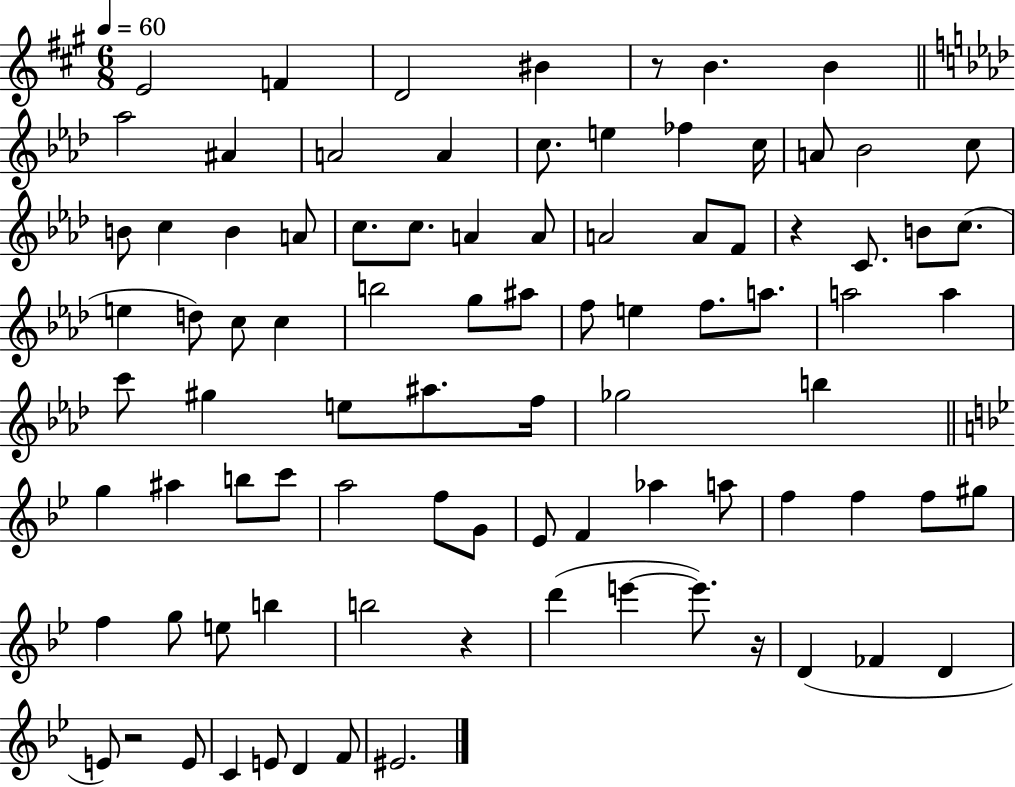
{
  \clef treble
  \numericTimeSignature
  \time 6/8
  \key a \major
  \tempo 4 = 60
  e'2 f'4 | d'2 bis'4 | r8 b'4. b'4 | \bar "||" \break \key f \minor aes''2 ais'4 | a'2 a'4 | c''8. e''4 fes''4 c''16 | a'8 bes'2 c''8 | \break b'8 c''4 b'4 a'8 | c''8. c''8. a'4 a'8 | a'2 a'8 f'8 | r4 c'8. b'8 c''8.( | \break e''4 d''8) c''8 c''4 | b''2 g''8 ais''8 | f''8 e''4 f''8. a''8. | a''2 a''4 | \break c'''8 gis''4 e''8 ais''8. f''16 | ges''2 b''4 | \bar "||" \break \key g \minor g''4 ais''4 b''8 c'''8 | a''2 f''8 g'8 | ees'8 f'4 aes''4 a''8 | f''4 f''4 f''8 gis''8 | \break f''4 g''8 e''8 b''4 | b''2 r4 | d'''4( e'''4~ e'''8.) r16 | d'4( fes'4 d'4 | \break e'8) r2 e'8 | c'4 e'8 d'4 f'8 | eis'2. | \bar "|."
}